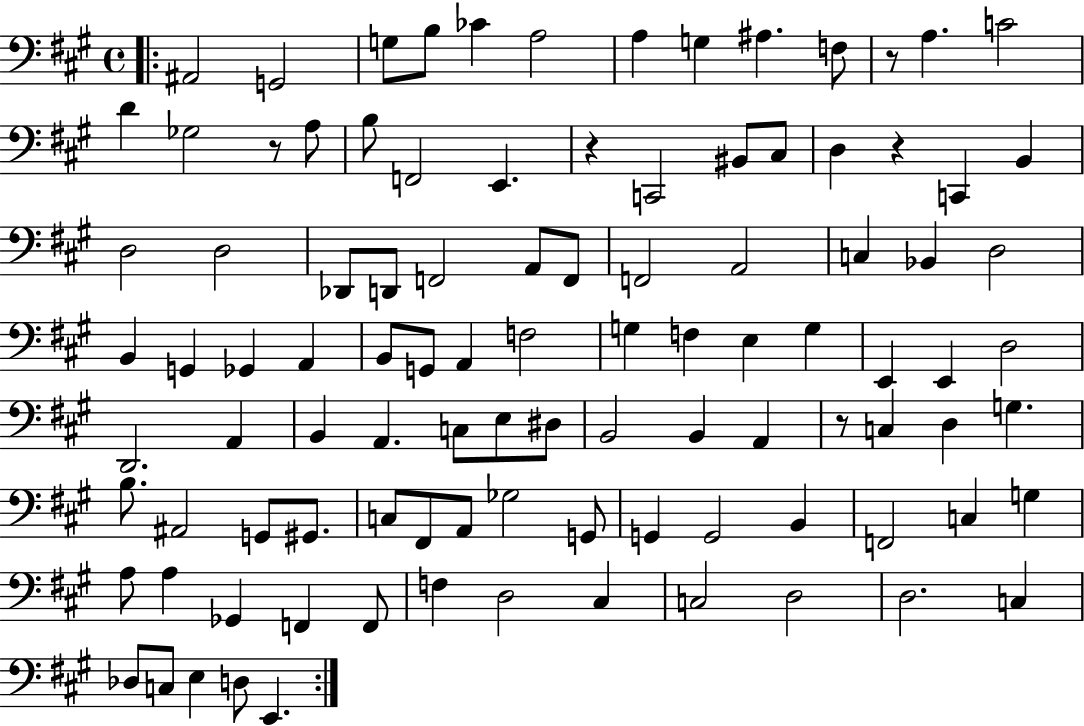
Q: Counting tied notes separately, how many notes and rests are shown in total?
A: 101